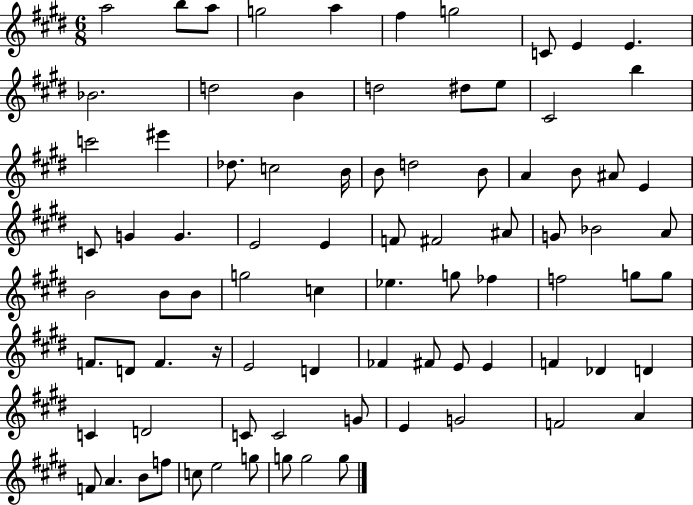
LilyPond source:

{
  \clef treble
  \numericTimeSignature
  \time 6/8
  \key e \major
  a''2 b''8 a''8 | g''2 a''4 | fis''4 g''2 | c'8 e'4 e'4. | \break bes'2. | d''2 b'4 | d''2 dis''8 e''8 | cis'2 b''4 | \break c'''2 eis'''4 | des''8. c''2 b'16 | b'8 d''2 b'8 | a'4 b'8 ais'8 e'4 | \break c'8 g'4 g'4. | e'2 e'4 | f'8 fis'2 ais'8 | g'8 bes'2 a'8 | \break b'2 b'8 b'8 | g''2 c''4 | ees''4. g''8 fes''4 | f''2 g''8 g''8 | \break f'8. d'8 f'4. r16 | e'2 d'4 | fes'4 fis'8 e'8 e'4 | f'4 des'4 d'4 | \break c'4 d'2 | c'8 c'2 g'8 | e'4 g'2 | f'2 a'4 | \break f'8 a'4. b'8 f''8 | c''8 e''2 g''8 | g''8 g''2 g''8 | \bar "|."
}